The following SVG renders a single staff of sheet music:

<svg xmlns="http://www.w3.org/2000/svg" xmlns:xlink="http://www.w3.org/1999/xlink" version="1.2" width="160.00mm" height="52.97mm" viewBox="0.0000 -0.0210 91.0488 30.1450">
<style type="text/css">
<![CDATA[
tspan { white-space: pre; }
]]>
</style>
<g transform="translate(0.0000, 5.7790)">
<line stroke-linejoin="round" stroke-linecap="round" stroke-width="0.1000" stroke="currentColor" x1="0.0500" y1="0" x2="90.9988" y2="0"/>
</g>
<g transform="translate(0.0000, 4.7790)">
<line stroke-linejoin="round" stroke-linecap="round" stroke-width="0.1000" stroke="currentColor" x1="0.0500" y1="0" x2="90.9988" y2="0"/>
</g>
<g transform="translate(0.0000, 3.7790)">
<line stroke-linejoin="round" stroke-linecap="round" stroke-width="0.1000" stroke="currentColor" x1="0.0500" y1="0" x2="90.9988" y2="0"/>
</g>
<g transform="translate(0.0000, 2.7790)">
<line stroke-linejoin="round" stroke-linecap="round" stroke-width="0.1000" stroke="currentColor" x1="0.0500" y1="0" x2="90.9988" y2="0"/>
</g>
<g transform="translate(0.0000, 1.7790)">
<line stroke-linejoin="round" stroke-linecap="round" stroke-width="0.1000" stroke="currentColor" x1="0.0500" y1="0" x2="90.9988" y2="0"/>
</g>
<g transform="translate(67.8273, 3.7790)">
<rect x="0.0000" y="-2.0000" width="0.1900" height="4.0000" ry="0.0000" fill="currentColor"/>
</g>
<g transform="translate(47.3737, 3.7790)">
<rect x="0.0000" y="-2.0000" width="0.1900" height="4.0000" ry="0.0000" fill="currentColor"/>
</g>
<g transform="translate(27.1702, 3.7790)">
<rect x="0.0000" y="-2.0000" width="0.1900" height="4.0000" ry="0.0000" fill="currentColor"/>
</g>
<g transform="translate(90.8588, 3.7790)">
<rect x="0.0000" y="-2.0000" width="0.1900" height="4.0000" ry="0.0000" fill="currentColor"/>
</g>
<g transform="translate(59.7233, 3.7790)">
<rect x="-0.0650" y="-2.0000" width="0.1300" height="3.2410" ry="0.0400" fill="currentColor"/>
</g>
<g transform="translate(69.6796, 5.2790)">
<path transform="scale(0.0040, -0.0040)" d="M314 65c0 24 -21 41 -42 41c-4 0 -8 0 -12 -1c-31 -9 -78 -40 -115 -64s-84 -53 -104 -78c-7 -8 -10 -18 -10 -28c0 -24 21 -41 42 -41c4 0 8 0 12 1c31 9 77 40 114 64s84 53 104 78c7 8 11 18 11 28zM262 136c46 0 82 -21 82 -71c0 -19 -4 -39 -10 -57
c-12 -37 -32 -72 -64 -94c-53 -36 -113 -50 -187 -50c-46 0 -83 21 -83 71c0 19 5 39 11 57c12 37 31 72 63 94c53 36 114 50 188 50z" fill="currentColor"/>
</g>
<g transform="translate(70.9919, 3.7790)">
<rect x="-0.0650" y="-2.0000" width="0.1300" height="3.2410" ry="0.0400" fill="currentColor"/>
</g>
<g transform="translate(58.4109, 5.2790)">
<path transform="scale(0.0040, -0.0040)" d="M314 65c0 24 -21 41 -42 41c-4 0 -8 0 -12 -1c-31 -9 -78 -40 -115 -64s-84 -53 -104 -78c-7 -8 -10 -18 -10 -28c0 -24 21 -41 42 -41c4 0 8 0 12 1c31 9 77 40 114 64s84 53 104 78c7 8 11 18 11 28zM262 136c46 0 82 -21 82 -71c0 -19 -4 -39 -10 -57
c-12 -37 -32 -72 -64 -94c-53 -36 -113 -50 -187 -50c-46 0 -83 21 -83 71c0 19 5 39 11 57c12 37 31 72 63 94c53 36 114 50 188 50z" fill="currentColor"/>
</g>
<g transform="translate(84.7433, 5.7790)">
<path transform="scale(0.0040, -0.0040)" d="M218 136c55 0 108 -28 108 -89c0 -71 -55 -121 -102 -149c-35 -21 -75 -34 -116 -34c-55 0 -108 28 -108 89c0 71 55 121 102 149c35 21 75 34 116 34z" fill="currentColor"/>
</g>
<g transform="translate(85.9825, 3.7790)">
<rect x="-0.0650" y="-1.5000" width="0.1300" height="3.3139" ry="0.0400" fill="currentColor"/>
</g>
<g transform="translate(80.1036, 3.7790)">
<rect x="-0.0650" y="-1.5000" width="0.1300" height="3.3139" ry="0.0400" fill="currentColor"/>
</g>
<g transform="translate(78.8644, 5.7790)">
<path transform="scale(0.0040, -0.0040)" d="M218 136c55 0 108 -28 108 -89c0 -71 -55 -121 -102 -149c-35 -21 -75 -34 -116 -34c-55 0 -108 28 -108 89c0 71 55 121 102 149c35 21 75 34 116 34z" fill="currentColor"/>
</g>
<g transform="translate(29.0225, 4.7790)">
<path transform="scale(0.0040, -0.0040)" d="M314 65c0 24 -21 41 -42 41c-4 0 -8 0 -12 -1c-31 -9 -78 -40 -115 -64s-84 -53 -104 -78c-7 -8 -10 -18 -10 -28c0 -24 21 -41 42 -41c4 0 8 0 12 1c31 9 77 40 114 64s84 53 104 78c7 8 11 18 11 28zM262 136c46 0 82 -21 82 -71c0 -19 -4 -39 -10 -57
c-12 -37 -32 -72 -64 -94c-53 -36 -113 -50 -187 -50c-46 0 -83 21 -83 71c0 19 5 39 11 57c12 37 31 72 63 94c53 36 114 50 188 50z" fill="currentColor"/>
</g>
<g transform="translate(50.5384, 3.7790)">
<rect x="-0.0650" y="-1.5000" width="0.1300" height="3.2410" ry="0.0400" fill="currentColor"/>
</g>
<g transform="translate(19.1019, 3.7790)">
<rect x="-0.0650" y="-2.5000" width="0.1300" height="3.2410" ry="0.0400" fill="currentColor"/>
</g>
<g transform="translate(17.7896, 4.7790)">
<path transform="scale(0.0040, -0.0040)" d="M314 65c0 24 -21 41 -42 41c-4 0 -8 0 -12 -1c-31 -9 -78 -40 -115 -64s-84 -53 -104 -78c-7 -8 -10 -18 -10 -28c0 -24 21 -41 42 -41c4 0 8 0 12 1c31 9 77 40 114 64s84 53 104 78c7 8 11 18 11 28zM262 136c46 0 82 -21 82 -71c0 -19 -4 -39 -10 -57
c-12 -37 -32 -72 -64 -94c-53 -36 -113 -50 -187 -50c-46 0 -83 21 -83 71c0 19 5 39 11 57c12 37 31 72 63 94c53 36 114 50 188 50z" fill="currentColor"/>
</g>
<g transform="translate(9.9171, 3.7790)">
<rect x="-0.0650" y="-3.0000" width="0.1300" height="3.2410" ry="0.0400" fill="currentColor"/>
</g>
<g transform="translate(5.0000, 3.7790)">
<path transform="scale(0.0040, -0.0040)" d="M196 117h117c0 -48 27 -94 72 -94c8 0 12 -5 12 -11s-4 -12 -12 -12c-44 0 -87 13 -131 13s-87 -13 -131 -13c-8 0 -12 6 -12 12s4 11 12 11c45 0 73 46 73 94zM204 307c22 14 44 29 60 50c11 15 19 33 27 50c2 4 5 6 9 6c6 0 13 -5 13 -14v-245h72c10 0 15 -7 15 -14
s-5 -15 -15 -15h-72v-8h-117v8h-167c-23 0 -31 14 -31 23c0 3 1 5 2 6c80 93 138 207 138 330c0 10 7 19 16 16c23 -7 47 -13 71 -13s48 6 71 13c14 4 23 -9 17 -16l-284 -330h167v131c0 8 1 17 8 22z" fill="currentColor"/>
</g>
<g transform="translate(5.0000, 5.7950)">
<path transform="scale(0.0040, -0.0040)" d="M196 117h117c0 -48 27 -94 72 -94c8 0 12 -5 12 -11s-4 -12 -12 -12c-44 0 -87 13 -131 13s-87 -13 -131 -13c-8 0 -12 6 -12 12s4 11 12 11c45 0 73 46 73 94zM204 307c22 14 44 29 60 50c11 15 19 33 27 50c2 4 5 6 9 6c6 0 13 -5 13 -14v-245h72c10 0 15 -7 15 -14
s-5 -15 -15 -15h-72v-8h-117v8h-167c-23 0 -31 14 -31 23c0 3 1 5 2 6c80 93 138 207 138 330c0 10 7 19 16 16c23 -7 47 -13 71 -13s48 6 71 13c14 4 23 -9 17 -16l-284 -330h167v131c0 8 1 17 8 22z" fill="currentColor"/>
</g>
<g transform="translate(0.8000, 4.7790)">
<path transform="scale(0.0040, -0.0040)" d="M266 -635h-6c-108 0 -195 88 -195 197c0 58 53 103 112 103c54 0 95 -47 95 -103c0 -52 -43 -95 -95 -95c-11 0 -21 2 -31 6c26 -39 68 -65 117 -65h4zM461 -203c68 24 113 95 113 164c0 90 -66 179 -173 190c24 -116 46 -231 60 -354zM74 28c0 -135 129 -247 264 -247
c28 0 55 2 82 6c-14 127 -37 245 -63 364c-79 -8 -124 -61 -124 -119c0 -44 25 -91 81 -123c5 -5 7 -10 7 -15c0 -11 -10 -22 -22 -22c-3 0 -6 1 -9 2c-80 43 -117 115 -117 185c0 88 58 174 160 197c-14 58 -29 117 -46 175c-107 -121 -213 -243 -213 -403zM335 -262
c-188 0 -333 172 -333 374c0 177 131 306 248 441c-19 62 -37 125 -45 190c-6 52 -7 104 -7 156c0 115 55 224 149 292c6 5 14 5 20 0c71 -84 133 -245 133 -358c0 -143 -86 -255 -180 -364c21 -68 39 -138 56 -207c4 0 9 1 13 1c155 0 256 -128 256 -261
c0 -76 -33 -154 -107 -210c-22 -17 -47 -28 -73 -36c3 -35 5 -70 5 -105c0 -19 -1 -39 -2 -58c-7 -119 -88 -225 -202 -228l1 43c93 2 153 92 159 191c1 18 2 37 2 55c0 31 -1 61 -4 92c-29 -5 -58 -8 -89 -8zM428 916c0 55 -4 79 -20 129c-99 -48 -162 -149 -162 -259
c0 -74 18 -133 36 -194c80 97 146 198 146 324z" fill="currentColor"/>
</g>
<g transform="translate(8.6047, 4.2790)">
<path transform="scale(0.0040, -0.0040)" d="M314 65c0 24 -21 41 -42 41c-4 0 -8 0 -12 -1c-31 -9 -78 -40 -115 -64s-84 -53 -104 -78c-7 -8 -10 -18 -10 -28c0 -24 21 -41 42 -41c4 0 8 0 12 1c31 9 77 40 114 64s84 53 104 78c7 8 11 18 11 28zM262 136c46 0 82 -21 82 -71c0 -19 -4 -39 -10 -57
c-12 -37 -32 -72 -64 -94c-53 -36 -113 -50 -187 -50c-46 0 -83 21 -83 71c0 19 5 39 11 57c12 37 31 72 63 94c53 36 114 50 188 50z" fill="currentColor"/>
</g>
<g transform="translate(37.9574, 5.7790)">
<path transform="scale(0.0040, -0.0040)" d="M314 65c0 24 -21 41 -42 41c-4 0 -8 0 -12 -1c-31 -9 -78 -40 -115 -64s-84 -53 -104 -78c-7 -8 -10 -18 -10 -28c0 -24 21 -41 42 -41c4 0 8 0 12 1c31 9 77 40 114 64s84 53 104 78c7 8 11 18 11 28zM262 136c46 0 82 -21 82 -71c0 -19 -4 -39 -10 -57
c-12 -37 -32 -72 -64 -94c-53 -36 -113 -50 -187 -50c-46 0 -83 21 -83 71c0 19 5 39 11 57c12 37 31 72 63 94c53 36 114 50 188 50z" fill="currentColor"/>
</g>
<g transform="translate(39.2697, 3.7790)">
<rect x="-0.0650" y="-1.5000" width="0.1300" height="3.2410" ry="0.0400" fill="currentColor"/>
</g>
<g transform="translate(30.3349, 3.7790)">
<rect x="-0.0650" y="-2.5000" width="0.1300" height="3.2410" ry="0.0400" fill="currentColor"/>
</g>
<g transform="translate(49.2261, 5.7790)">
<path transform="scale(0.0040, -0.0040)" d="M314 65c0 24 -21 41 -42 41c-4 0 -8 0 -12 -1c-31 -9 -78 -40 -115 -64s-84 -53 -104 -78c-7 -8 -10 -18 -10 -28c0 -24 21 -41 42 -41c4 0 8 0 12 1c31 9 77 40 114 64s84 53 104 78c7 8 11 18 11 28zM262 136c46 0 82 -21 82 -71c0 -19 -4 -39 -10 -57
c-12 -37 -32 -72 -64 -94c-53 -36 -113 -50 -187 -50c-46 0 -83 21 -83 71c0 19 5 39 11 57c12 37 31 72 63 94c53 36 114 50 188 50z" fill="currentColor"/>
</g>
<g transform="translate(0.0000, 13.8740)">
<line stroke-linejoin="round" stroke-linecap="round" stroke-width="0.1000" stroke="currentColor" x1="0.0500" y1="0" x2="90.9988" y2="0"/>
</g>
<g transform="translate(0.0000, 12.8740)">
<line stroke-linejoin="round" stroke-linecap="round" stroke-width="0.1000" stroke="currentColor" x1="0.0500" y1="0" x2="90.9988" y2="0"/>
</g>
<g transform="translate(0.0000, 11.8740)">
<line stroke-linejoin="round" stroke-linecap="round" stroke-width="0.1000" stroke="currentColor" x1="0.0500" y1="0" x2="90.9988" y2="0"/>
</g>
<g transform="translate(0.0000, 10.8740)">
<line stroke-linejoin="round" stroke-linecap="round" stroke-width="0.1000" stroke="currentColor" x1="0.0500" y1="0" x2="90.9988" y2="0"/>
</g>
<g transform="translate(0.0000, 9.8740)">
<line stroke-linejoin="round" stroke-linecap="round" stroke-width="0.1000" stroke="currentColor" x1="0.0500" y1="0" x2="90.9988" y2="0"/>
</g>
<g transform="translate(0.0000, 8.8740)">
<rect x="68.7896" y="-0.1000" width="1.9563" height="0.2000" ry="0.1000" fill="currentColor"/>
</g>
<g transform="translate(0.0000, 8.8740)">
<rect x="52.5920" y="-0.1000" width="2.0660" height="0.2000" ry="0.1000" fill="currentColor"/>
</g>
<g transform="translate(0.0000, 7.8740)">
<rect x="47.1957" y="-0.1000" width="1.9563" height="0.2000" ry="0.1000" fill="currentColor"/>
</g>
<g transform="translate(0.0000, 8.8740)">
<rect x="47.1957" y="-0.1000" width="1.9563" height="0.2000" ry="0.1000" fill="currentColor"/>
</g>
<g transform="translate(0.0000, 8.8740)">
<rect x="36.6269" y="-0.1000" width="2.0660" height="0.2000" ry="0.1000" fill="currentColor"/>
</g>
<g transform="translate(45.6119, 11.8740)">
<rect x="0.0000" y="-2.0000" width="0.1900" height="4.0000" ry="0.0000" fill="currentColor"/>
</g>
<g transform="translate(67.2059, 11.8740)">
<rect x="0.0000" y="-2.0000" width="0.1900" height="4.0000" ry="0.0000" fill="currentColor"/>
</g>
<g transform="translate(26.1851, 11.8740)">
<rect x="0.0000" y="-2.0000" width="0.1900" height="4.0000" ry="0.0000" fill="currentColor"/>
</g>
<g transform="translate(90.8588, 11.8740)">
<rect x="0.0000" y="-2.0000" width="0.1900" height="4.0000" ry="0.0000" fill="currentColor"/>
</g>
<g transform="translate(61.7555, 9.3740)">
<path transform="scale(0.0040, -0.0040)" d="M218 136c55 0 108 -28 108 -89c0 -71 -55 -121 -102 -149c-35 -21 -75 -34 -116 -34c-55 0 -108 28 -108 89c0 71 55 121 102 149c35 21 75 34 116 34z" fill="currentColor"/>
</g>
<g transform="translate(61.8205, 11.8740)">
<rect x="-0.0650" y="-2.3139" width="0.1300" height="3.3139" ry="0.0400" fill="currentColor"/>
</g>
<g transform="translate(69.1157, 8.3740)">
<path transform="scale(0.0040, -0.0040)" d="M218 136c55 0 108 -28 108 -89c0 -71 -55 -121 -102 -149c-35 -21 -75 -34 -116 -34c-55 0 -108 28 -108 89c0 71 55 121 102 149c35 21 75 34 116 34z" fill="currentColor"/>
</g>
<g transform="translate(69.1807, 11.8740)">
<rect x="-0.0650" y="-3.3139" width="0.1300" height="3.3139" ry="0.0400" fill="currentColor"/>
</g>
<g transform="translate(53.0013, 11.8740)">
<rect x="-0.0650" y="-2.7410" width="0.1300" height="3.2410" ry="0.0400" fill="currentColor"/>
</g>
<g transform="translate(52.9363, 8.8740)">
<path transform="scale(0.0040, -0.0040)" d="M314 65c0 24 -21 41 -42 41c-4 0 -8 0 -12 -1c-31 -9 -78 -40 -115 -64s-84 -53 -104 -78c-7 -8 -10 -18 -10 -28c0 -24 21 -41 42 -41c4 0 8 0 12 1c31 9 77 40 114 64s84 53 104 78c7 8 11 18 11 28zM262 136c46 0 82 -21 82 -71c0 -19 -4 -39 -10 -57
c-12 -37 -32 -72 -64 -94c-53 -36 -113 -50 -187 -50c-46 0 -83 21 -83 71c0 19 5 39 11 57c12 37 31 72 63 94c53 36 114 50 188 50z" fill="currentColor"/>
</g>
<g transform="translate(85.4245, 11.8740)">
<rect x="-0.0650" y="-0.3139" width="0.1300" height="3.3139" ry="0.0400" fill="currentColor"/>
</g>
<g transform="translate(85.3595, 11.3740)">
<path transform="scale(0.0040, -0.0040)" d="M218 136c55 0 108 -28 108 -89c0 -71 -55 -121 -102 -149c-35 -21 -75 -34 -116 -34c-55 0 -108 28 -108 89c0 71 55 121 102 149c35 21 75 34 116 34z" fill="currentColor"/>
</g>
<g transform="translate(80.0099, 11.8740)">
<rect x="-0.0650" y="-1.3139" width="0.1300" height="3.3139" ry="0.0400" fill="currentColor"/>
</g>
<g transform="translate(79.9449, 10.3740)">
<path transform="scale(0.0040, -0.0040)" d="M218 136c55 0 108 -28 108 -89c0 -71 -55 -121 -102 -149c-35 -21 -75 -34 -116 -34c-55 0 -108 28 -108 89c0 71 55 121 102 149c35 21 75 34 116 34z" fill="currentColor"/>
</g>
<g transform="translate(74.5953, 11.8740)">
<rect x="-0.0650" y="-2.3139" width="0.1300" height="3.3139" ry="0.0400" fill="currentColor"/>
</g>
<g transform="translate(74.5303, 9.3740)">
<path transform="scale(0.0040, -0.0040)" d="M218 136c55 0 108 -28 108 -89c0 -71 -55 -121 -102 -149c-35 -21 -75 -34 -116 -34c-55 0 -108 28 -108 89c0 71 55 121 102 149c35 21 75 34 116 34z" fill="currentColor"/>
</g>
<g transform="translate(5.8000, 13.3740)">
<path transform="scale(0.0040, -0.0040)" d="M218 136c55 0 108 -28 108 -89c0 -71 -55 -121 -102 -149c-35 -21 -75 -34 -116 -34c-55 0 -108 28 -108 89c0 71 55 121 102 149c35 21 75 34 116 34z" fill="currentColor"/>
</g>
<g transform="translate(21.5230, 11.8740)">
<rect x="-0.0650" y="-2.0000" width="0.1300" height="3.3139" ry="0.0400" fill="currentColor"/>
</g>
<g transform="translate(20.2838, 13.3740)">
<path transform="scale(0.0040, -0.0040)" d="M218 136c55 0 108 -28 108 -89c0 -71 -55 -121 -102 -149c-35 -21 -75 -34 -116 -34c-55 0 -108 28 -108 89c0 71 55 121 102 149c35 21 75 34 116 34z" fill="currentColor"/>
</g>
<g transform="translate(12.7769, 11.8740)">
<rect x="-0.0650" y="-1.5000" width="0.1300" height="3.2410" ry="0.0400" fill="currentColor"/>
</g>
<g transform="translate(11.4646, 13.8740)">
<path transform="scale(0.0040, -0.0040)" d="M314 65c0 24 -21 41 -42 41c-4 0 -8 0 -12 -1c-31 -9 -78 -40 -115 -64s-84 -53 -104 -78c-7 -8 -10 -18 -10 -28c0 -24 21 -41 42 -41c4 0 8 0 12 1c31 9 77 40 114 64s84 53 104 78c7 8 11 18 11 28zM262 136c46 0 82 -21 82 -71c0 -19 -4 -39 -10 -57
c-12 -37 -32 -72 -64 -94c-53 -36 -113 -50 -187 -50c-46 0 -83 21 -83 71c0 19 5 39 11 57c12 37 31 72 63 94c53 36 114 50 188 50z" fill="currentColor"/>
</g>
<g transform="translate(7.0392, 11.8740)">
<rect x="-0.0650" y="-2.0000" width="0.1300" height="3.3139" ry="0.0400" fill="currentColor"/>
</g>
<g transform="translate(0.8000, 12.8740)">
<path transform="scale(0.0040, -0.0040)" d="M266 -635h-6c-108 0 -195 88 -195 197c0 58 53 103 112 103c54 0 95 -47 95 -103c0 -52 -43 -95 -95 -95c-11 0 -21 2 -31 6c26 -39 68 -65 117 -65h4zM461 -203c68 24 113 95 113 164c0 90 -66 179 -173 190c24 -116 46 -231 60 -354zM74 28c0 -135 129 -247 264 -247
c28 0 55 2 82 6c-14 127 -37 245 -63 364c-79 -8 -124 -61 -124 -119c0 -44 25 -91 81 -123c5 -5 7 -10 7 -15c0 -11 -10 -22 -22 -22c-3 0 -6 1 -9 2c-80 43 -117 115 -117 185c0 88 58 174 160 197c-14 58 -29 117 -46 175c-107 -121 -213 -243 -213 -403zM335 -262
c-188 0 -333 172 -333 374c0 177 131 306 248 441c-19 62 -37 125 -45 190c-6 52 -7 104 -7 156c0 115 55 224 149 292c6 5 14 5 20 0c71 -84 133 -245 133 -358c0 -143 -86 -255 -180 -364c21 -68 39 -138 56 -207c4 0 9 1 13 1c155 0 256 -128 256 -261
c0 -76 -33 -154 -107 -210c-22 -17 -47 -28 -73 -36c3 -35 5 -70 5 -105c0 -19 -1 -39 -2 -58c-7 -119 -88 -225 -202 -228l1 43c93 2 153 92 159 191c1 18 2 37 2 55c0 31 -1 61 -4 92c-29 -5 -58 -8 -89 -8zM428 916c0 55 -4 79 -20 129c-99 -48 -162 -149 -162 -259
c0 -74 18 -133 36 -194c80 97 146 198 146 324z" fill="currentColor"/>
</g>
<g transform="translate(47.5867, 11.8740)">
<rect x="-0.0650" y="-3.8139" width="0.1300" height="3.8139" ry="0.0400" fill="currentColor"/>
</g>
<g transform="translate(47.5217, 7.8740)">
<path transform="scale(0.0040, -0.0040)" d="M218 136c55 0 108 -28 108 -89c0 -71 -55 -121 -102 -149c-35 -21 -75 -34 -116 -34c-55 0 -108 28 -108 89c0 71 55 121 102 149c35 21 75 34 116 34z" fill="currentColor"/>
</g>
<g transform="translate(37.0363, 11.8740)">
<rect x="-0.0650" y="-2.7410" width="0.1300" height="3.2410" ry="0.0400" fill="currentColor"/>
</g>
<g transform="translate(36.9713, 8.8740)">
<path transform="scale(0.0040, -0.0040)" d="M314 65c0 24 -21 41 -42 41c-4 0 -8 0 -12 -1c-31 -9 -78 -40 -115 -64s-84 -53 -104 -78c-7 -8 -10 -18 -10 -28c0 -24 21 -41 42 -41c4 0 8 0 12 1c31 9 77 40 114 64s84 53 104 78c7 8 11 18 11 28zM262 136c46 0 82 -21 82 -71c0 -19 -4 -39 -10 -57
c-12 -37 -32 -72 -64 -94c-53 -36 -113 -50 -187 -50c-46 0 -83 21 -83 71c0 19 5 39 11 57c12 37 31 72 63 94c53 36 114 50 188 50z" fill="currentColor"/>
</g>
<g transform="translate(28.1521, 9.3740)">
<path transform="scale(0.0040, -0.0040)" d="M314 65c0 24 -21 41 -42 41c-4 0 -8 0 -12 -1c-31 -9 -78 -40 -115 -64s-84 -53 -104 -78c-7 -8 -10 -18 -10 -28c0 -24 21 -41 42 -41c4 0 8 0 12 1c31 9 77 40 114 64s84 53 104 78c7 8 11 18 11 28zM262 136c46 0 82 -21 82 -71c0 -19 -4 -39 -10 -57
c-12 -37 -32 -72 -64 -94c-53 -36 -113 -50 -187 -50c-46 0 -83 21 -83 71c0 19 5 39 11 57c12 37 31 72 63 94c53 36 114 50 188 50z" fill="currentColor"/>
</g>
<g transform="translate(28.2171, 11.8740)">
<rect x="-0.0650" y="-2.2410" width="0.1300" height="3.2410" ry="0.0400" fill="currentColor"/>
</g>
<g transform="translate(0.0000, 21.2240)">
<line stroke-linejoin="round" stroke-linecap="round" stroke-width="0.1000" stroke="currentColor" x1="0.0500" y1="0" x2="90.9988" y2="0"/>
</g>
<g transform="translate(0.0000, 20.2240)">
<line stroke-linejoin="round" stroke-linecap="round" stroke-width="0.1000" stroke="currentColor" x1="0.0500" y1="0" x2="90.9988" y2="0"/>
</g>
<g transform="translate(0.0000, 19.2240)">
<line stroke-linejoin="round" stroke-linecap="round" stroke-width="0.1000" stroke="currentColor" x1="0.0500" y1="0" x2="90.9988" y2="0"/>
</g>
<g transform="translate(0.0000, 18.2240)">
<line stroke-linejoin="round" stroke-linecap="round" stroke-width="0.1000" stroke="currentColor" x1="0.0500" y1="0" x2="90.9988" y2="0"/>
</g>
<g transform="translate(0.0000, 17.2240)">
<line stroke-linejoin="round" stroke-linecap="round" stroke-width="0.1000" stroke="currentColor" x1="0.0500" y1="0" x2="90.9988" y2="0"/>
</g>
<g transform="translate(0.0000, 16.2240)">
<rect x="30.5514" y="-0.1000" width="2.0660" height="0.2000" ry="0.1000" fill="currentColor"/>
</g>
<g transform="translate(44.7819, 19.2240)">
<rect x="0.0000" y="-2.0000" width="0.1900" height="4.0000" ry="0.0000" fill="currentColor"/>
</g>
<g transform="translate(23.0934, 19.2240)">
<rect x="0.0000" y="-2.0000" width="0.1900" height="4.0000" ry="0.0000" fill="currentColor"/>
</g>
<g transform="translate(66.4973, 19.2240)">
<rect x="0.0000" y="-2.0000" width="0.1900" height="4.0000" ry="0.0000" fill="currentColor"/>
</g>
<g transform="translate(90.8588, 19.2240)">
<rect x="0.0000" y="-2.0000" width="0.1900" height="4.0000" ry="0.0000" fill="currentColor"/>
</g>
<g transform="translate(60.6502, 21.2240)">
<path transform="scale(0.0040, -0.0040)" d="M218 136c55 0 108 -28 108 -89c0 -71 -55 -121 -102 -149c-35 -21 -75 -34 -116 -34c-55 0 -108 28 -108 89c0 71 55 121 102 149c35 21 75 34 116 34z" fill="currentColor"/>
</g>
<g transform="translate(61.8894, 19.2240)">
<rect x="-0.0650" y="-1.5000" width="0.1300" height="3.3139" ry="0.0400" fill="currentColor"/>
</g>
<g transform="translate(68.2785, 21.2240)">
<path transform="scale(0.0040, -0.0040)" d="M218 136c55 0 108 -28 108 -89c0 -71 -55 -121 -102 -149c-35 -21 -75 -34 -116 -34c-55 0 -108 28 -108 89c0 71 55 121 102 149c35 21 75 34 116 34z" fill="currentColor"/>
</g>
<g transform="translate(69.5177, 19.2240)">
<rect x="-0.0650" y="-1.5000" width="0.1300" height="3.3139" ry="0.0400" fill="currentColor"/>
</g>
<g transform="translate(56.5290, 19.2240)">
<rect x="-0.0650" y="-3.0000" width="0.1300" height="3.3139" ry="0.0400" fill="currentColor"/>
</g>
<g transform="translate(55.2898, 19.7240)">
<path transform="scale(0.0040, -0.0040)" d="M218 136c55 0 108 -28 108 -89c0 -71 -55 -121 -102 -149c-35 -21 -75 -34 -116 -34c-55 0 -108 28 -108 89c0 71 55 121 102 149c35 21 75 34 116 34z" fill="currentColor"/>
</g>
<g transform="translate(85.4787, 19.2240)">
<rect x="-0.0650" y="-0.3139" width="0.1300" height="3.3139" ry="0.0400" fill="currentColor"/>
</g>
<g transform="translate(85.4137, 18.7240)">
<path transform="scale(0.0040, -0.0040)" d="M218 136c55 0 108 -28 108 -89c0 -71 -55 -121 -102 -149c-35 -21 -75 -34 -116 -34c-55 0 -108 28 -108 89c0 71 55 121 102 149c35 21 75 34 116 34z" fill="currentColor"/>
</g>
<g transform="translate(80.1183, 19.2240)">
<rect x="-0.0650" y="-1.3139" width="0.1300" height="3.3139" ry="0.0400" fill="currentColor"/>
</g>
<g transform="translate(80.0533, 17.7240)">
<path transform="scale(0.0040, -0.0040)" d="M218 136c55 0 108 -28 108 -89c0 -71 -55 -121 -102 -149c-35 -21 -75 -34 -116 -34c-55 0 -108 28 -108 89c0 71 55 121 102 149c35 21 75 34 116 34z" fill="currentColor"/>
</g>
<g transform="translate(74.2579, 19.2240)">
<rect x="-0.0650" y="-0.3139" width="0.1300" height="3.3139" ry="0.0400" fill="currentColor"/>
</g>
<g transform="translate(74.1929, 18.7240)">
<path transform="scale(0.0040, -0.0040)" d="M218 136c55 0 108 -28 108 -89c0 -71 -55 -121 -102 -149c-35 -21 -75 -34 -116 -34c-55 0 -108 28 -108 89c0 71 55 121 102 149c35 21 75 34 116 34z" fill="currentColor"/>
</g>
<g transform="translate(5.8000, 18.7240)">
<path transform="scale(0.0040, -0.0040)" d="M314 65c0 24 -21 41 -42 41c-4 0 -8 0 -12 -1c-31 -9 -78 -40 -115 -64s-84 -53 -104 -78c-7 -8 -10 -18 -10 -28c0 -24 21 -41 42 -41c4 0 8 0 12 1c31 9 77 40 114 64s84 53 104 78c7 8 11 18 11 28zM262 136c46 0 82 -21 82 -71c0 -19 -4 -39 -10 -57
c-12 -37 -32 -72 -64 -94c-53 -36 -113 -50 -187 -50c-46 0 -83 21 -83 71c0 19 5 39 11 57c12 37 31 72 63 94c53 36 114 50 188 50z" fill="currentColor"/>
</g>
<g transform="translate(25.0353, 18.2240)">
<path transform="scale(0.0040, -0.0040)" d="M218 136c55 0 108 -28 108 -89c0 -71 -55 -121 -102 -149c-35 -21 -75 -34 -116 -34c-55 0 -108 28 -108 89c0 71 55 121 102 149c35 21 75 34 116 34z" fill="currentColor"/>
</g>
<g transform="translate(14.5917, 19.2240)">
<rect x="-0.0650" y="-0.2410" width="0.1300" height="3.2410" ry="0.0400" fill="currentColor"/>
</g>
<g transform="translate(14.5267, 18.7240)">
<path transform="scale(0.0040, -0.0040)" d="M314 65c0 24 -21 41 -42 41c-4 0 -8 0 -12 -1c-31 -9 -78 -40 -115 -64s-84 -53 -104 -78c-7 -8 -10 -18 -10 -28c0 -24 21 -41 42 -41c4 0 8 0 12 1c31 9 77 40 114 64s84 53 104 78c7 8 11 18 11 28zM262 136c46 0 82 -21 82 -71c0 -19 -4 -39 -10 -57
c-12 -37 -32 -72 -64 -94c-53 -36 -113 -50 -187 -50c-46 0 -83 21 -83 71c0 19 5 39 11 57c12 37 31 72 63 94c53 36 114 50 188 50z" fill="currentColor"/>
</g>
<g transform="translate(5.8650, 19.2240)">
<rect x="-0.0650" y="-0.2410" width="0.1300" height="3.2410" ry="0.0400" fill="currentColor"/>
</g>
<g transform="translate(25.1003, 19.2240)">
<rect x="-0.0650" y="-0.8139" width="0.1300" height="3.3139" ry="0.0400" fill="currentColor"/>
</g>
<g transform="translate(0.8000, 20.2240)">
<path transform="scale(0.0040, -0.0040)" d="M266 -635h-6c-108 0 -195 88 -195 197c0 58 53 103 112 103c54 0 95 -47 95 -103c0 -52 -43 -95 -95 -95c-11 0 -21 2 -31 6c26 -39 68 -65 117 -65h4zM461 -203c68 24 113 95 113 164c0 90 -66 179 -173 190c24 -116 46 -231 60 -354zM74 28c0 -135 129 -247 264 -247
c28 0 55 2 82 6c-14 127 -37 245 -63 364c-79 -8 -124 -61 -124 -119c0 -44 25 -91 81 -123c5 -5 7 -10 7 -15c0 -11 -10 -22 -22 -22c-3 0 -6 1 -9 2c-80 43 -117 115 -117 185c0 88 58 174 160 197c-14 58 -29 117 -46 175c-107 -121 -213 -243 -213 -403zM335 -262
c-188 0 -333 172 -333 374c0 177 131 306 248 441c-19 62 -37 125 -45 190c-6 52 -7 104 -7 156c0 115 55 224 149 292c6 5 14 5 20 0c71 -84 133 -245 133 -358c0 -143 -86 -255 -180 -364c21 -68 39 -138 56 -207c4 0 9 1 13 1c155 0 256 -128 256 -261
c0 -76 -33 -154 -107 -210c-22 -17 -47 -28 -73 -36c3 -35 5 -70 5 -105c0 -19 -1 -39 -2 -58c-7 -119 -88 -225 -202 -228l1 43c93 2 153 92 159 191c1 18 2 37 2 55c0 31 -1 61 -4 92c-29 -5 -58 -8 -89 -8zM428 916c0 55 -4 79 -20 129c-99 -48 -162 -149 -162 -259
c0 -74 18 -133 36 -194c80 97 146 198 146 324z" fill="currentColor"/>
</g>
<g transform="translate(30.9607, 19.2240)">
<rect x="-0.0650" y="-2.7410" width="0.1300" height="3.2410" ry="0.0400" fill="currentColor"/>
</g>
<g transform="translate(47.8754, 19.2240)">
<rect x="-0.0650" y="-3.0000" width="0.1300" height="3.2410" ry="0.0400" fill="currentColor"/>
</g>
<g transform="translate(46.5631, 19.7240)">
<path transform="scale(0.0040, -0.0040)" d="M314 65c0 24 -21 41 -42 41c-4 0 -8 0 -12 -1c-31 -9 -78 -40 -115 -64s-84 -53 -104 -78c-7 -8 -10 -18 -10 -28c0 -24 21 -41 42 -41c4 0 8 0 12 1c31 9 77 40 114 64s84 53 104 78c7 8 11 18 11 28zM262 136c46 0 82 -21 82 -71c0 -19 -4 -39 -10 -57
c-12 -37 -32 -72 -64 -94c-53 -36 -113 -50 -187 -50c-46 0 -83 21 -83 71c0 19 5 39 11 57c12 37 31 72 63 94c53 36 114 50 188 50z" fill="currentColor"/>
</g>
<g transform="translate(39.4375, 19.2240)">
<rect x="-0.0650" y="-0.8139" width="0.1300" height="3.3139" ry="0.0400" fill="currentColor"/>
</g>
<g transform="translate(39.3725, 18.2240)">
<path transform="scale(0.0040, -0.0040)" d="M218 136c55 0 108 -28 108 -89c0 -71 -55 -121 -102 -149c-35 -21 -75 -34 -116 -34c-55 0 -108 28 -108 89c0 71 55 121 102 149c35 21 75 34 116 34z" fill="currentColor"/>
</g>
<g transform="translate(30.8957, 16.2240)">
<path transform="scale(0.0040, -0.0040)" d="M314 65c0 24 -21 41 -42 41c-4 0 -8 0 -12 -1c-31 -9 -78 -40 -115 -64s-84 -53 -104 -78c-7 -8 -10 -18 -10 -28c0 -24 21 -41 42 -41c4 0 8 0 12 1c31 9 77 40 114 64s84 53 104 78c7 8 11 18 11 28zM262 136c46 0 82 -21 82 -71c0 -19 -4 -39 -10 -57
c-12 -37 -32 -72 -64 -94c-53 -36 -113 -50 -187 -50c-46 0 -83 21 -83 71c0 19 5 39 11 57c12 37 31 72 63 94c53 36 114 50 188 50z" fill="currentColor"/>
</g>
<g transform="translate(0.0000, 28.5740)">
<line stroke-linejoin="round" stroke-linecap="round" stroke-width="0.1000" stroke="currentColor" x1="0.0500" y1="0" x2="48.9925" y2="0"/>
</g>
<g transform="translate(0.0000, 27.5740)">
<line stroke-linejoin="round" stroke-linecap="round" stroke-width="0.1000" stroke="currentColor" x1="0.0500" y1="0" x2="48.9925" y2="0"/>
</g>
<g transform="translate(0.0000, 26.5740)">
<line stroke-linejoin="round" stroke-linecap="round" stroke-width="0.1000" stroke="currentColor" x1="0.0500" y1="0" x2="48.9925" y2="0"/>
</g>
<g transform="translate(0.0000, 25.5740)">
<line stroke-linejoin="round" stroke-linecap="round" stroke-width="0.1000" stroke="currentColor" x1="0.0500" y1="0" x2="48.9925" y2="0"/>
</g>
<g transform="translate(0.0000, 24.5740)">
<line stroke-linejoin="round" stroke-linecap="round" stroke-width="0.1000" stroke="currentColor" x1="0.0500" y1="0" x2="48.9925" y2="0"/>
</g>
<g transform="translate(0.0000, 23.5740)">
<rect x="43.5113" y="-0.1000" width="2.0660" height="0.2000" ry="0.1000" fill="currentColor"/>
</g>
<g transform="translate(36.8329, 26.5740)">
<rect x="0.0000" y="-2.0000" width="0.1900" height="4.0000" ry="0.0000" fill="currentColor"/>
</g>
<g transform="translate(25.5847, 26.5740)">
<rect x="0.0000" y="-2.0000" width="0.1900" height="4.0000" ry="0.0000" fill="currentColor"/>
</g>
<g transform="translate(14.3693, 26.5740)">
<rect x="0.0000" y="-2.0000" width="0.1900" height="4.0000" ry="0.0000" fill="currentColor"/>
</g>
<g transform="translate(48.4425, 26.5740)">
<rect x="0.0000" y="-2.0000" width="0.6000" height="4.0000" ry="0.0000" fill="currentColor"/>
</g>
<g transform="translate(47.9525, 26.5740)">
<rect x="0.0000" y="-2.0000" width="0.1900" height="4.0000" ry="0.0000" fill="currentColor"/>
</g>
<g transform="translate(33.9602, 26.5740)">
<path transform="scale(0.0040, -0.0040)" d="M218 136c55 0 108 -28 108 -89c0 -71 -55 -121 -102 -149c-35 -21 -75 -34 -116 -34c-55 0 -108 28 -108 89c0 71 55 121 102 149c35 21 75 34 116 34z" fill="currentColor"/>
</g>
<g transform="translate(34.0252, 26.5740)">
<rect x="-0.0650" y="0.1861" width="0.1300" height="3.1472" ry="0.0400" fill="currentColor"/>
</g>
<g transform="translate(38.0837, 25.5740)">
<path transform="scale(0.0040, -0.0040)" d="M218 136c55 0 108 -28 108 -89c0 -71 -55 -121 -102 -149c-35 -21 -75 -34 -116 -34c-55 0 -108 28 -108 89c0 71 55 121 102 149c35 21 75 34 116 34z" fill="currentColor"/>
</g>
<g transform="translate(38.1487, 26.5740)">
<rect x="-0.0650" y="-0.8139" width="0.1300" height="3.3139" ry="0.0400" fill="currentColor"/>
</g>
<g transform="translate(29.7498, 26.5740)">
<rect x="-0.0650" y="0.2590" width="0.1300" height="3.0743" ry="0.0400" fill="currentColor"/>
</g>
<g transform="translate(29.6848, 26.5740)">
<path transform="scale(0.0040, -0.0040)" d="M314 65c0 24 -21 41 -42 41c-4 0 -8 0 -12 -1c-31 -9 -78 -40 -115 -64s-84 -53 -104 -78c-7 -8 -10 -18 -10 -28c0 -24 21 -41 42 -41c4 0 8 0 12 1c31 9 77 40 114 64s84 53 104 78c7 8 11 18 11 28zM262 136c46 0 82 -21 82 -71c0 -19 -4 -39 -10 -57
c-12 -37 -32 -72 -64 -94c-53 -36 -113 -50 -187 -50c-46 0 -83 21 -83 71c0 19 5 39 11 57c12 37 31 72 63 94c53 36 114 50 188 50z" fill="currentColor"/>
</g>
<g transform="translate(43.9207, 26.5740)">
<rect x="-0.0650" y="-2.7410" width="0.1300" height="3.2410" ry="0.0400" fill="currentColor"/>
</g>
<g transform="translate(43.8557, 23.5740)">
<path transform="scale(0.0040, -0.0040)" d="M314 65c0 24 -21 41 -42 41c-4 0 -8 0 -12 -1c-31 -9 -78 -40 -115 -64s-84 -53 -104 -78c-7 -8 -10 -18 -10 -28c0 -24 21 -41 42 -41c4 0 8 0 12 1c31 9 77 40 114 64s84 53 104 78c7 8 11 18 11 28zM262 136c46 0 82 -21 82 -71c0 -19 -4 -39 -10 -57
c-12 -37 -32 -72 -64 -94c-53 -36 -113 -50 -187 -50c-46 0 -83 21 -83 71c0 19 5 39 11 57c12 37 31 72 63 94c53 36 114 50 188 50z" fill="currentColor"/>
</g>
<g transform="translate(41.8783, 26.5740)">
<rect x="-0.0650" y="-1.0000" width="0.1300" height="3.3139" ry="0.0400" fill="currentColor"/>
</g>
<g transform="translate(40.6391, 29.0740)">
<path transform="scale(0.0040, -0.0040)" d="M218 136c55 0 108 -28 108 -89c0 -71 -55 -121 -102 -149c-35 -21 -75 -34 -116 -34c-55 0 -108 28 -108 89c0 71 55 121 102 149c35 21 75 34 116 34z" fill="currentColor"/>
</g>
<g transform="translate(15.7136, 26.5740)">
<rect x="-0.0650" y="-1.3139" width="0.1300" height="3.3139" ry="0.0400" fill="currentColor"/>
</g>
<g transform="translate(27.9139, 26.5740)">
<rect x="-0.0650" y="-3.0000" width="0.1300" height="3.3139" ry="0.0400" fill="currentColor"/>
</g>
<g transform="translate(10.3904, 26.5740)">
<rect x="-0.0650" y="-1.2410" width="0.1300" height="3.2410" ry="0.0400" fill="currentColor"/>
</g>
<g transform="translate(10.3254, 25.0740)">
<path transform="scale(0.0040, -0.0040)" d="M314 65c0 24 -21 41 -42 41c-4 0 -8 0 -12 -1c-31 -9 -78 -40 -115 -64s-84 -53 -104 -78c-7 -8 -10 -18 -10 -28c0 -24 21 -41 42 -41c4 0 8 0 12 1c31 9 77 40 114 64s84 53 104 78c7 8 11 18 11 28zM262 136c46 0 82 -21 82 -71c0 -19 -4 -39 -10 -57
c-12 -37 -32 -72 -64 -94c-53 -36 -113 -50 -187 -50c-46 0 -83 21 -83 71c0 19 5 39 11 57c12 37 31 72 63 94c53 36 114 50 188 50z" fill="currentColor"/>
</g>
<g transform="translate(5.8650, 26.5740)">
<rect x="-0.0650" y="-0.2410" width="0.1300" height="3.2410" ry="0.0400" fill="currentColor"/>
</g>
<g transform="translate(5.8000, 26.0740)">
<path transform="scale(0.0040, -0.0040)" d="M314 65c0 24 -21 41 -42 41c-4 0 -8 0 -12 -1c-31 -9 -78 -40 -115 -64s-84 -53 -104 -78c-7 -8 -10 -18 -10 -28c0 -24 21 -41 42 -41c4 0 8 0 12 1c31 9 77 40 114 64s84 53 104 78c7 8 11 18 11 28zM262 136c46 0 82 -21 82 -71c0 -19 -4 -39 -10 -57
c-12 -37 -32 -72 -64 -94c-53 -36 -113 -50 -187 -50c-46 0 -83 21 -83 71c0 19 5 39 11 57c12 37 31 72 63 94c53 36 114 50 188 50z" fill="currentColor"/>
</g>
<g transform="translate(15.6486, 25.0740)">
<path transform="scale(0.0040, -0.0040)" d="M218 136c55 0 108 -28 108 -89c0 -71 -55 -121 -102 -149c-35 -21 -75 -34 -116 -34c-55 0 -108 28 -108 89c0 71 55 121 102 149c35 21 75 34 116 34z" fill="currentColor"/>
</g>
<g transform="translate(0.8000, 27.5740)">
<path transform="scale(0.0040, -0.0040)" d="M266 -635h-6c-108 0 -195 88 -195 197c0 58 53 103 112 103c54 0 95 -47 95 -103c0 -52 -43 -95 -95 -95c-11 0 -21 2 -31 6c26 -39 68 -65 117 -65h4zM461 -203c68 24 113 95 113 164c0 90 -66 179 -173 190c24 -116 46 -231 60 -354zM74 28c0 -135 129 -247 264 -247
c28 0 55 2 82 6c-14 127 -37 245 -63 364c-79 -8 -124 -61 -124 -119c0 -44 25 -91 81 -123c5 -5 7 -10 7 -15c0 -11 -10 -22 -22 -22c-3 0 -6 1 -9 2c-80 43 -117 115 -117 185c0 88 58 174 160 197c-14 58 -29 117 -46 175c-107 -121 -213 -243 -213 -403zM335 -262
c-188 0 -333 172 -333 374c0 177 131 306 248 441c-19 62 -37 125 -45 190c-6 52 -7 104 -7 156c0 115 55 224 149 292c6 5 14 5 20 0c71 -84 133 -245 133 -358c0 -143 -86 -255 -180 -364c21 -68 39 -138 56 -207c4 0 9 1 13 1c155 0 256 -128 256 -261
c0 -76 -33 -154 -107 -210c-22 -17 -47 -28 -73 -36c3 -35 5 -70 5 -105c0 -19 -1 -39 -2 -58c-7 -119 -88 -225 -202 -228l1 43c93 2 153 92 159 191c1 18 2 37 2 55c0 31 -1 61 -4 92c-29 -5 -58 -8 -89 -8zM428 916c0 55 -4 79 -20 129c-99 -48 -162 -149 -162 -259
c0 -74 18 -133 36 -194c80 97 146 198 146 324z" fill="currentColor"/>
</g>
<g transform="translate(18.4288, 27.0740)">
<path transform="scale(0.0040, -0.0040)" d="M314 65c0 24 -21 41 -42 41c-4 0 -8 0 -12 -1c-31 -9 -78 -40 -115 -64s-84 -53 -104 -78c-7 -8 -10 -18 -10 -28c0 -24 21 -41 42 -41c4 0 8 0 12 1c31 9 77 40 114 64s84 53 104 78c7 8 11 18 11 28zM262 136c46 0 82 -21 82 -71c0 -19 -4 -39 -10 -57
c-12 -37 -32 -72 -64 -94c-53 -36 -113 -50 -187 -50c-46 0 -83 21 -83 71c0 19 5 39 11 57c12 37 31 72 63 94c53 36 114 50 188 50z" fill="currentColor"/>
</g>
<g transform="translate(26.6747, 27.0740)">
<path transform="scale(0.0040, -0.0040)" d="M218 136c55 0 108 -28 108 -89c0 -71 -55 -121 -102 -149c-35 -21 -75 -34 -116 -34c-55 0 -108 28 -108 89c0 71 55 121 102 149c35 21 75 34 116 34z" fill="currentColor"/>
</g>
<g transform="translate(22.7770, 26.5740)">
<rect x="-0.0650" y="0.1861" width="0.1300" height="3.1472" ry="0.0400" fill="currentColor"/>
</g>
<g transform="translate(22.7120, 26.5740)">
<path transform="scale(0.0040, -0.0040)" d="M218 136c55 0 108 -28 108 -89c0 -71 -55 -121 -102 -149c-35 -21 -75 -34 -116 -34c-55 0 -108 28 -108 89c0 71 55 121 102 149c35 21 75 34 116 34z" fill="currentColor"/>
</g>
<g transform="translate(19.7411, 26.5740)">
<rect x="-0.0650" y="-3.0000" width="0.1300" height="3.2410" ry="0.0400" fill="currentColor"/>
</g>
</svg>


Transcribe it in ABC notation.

X:1
T:
M:4/4
L:1/8
K:C
A4 G4 | G4 E4 | E4 F4 | F4 E2 E2 |
F2 E4 F2 | g4 a4 | c'2 a4 g2 | b2 g2 e2 c2 |
c4 c4 | d2 a4 d2 | A4 A2 E2 | E2 c2 e2 c2 |
c4 e4 | e2 A4 B2 | A2 B4 B2 | d2 D2 a4 |]